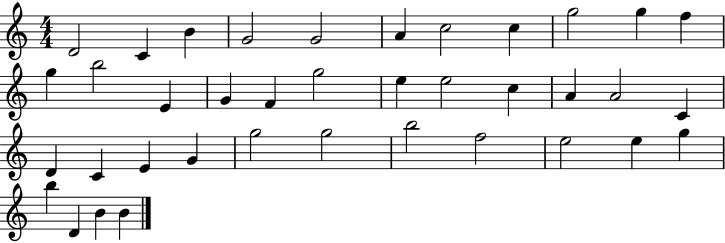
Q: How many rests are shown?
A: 0